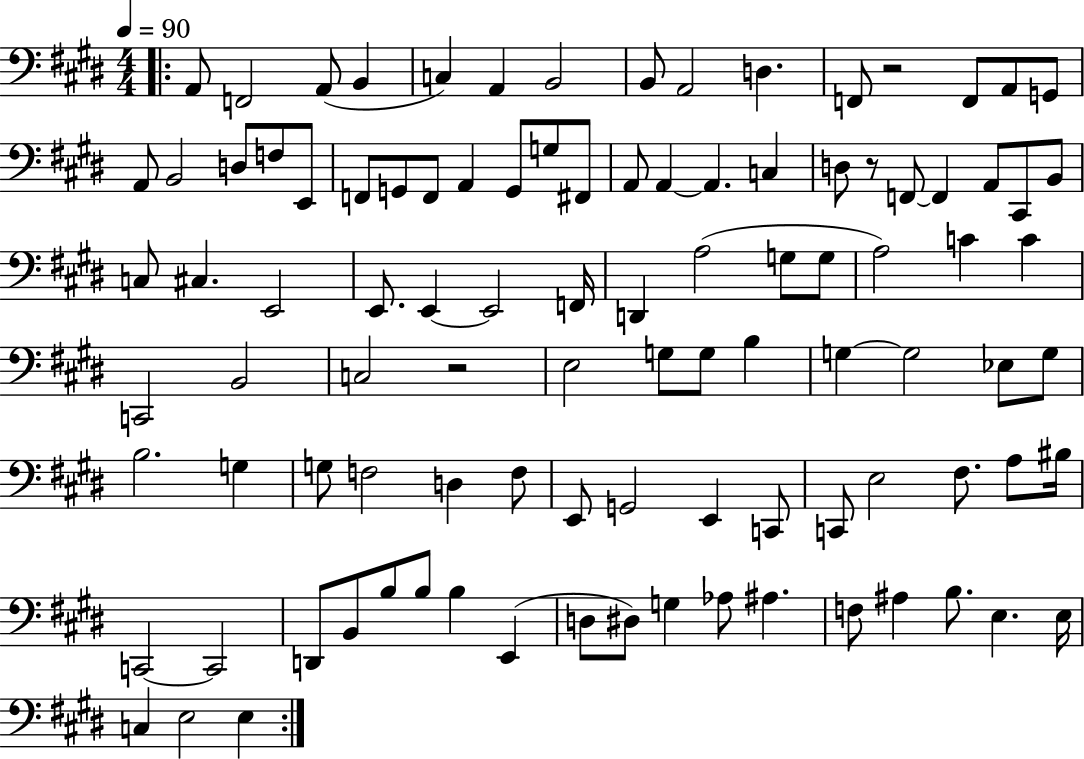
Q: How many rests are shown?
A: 3